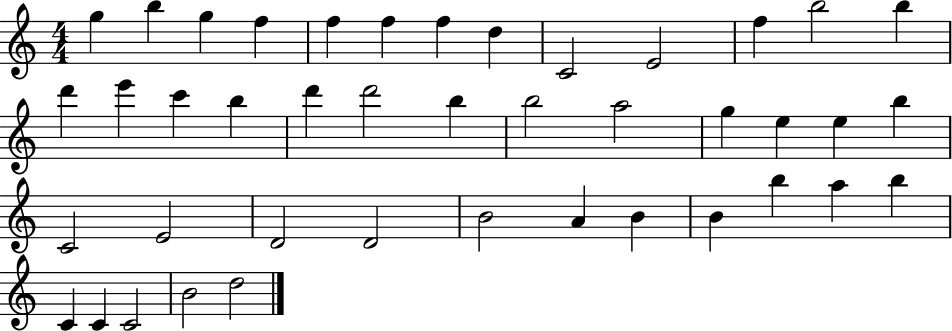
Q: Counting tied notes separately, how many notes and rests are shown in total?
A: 42